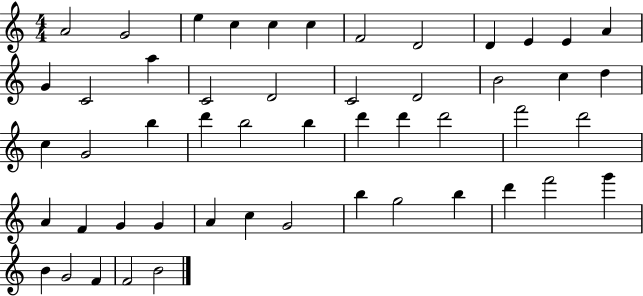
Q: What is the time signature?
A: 4/4